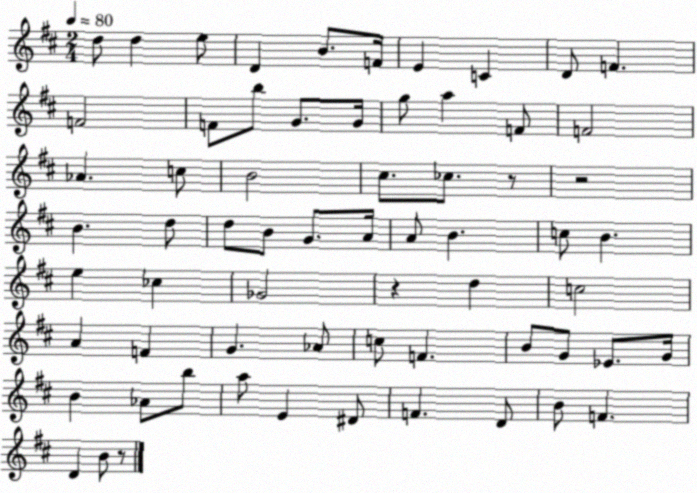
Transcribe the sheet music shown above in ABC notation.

X:1
T:
M:2/4
L:1/8
Q:1/4=80
K:D
d d2 e | D2 B3/2 =F/2 | E2 =C2 | D =F3 |
=F4 | =F b G3/2 G/2 | g a2 =F | =F4 |
_A3 =c | B4 | c3/2 _c3/2 z | z4 |
B3 d | d B G3/2 A/2 | A B3 | =c B3 |
e2 _c2 | _G4 | z2 d2 | =c4 |
A2 =F2 | G3 _A | =c =F3 | B G _E3/2 G/2 |
B2 _A b | a E2 ^D | =F3 D | B =F3 |
D2 B z |]